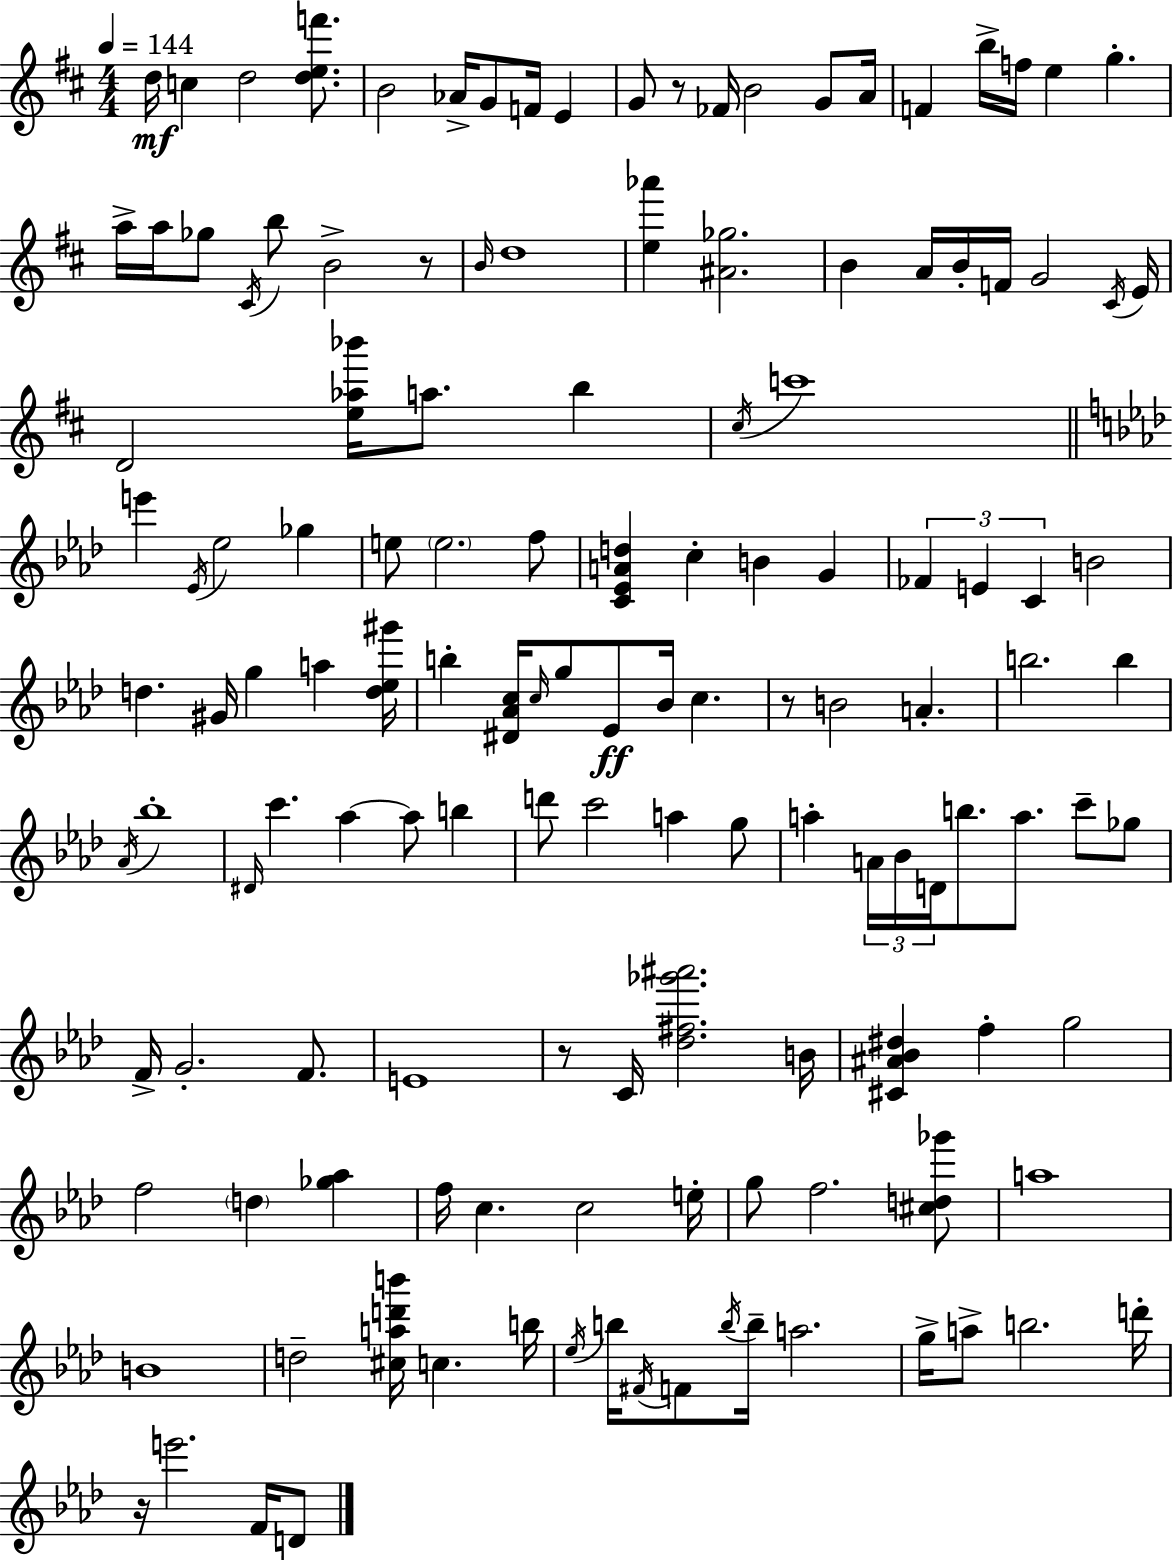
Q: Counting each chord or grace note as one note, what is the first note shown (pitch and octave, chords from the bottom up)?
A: D5